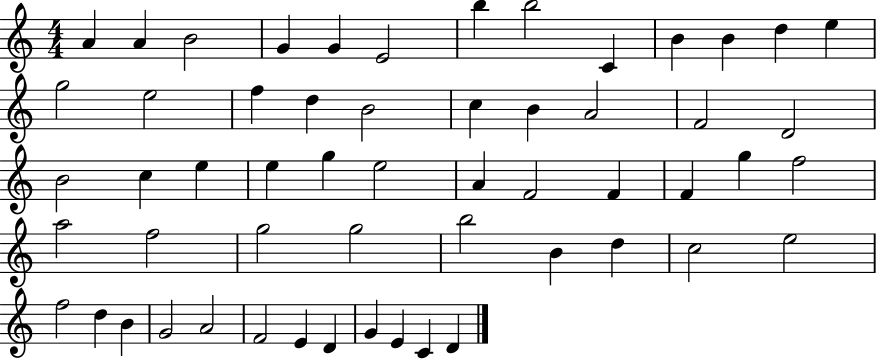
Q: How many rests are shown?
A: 0